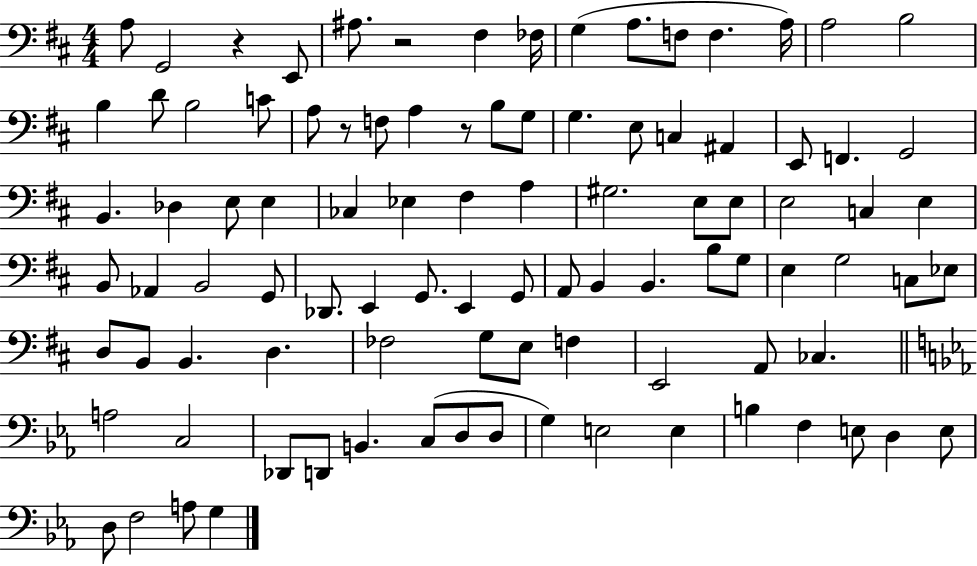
A3/e G2/h R/q E2/e A#3/e. R/h F#3/q Fb3/s G3/q A3/e. F3/e F3/q. A3/s A3/h B3/h B3/q D4/e B3/h C4/e A3/e R/e F3/e A3/q R/e B3/e G3/e G3/q. E3/e C3/q A#2/q E2/e F2/q. G2/h B2/q. Db3/q E3/e E3/q Cb3/q Eb3/q F#3/q A3/q G#3/h. E3/e E3/e E3/h C3/q E3/q B2/e Ab2/q B2/h G2/e Db2/e. E2/q G2/e. E2/q G2/e A2/e B2/q B2/q. B3/e G3/e E3/q G3/h C3/e Eb3/e D3/e B2/e B2/q. D3/q. Fb3/h G3/e E3/e F3/q E2/h A2/e Cb3/q. A3/h C3/h Db2/e D2/e B2/q. C3/e D3/e D3/e G3/q E3/h E3/q B3/q F3/q E3/e D3/q E3/e D3/e F3/h A3/e G3/q